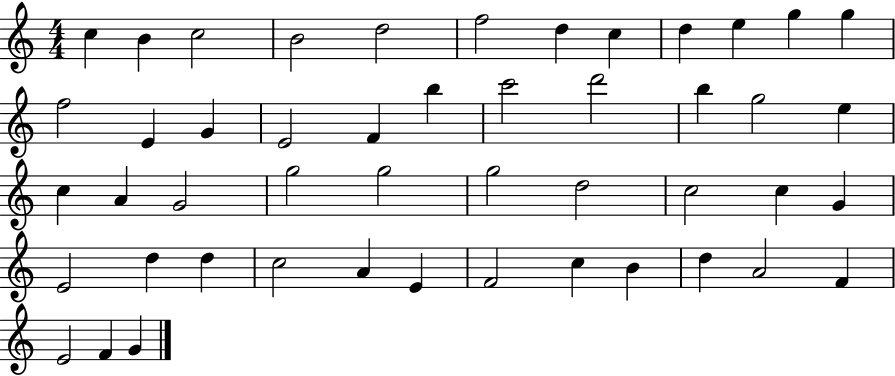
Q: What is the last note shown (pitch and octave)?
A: G4